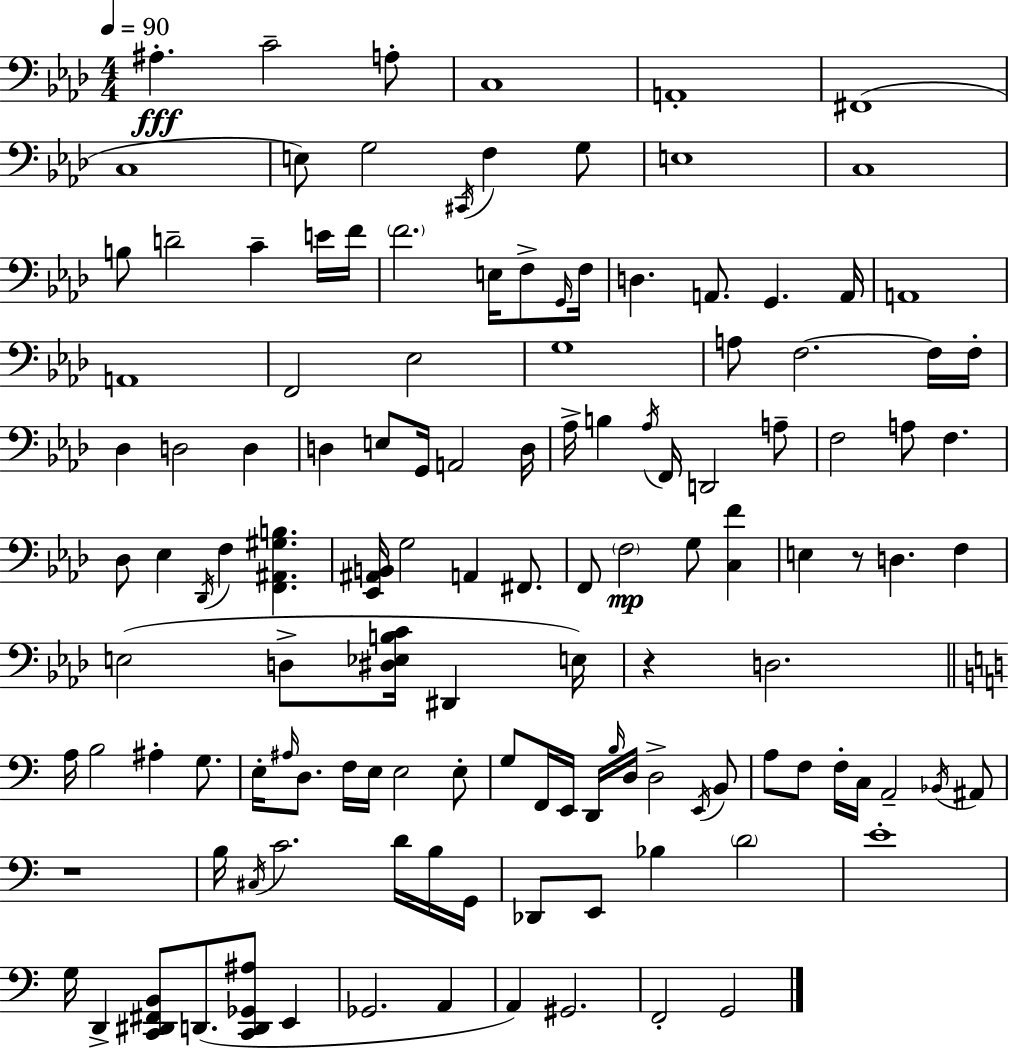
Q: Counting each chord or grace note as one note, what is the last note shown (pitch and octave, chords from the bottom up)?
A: G2